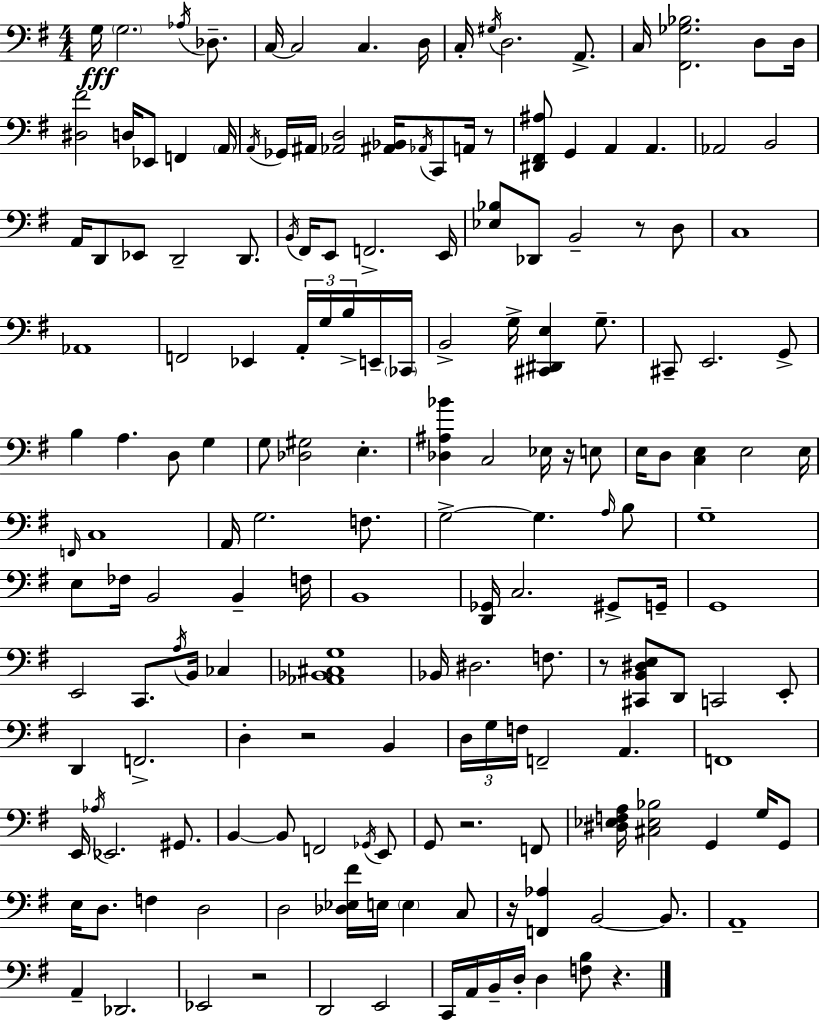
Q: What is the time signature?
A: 4/4